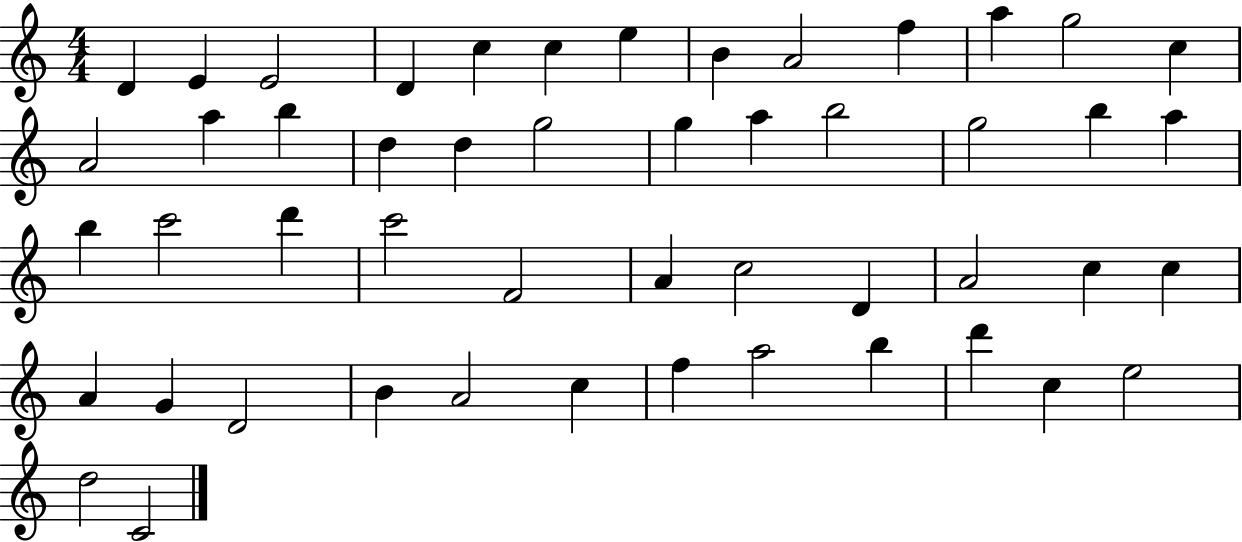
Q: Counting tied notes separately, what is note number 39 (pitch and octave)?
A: D4